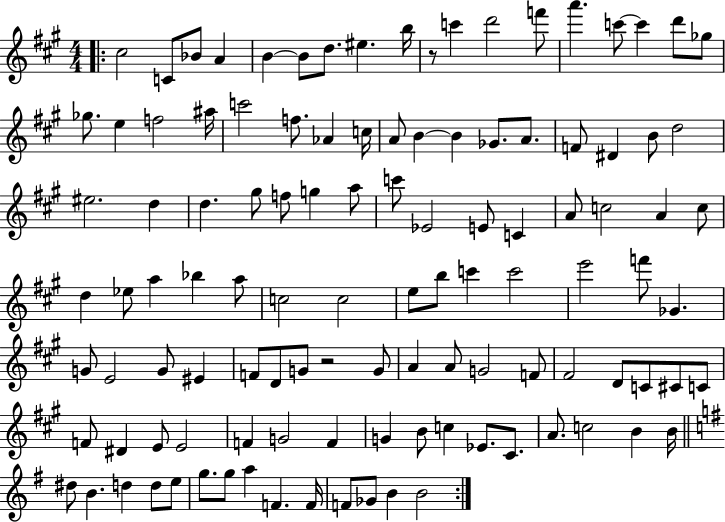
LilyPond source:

{
  \clef treble
  \numericTimeSignature
  \time 4/4
  \key a \major
  \repeat volta 2 { \bar ".|:" cis''2 c'8 bes'8 a'4 | b'4~ b'8 d''8. eis''4. b''16 | r8 c'''4 d'''2 f'''8 | a'''4. c'''8~ c'''4 d'''8 ges''8 | \break ges''8. e''4 f''2 ais''16 | c'''2 f''8. aes'4 c''16 | a'8 b'4~ b'4 ges'8. a'8. | f'8 dis'4 b'8 d''2 | \break eis''2. d''4 | d''4. gis''8 f''8 g''4 a''8 | c'''8 ees'2 e'8 c'4 | a'8 c''2 a'4 c''8 | \break d''4 ees''8 a''4 bes''4 a''8 | c''2 c''2 | e''8 b''8 c'''4 c'''2 | e'''2 f'''8 ges'4. | \break g'8 e'2 g'8 eis'4 | f'8 d'8 g'8 r2 g'8 | a'4 a'8 g'2 f'8 | fis'2 d'8 c'8 cis'8 c'8 | \break f'8 dis'4 e'8 e'2 | f'4 g'2 f'4 | g'4 b'8 c''4 ees'8. cis'8. | a'8. c''2 b'4 b'16 | \break \bar "||" \break \key e \minor dis''8 b'4. d''4 d''8 e''8 | g''8. g''8 a''4 f'4. f'16 | f'8 ges'8 b'4 b'2 | }
}